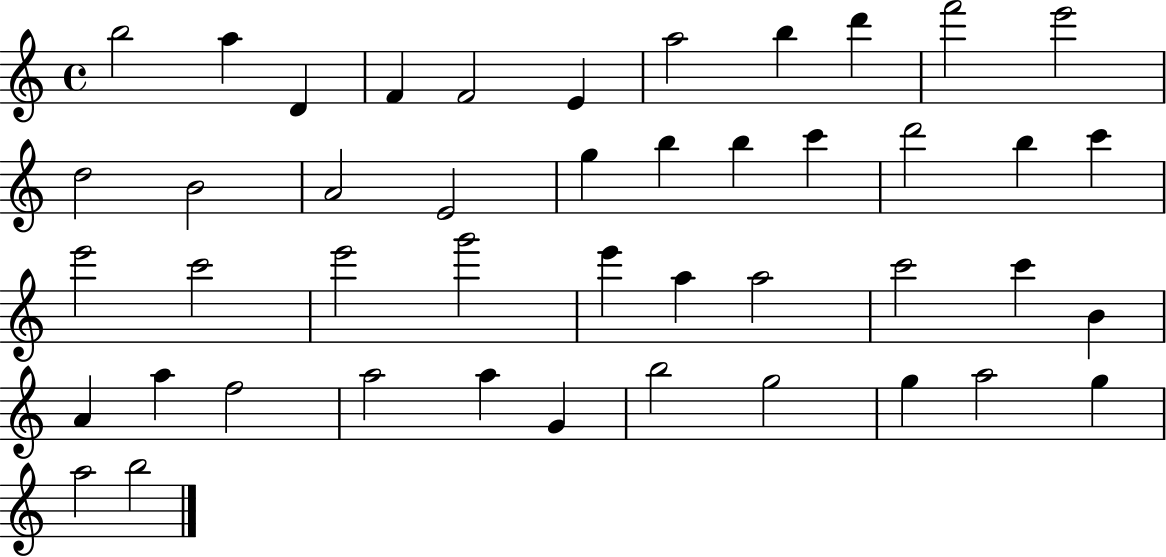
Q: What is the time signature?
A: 4/4